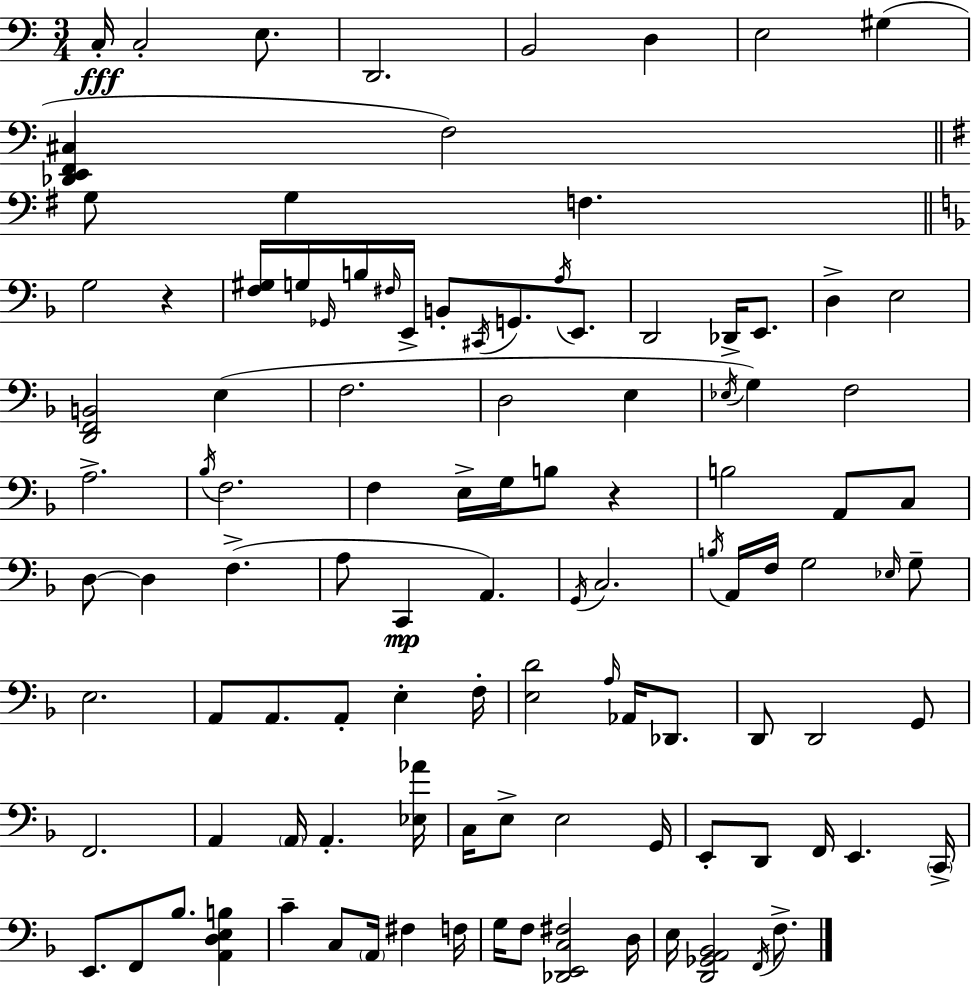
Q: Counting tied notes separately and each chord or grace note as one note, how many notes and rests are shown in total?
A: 108